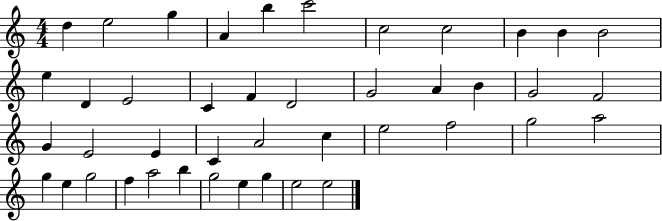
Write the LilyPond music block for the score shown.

{
  \clef treble
  \numericTimeSignature
  \time 4/4
  \key c \major
  d''4 e''2 g''4 | a'4 b''4 c'''2 | c''2 c''2 | b'4 b'4 b'2 | \break e''4 d'4 e'2 | c'4 f'4 d'2 | g'2 a'4 b'4 | g'2 f'2 | \break g'4 e'2 e'4 | c'4 a'2 c''4 | e''2 f''2 | g''2 a''2 | \break g''4 e''4 g''2 | f''4 a''2 b''4 | g''2 e''4 g''4 | e''2 e''2 | \break \bar "|."
}